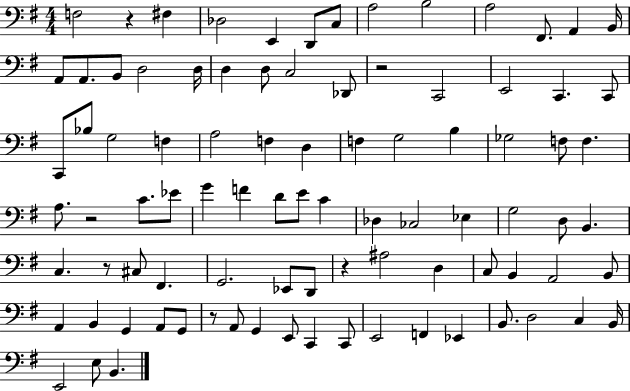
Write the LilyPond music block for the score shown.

{
  \clef bass
  \numericTimeSignature
  \time 4/4
  \key g \major
  f2 r4 fis4 | des2 e,4 d,8 c8 | a2 b2 | a2 fis,8. a,4 b,16 | \break a,8 a,8. b,8 d2 d16 | d4 d8 c2 des,8 | r2 c,2 | e,2 c,4. c,8 | \break c,8 bes8 g2 f4 | a2 f4 d4 | f4 g2 b4 | ges2 f8 f4. | \break a8. r2 c'8. ees'8 | g'4 f'4 d'8 e'8 c'4 | des4 ces2 ees4 | g2 d8 b,4. | \break c4. r8 cis8 fis,4. | g,2. ees,8 d,8 | r4 ais2 d4 | c8 b,4 a,2 b,8 | \break a,4 b,4 g,4 a,8 g,8 | r8 a,8 g,4 e,8 c,4 c,8 | e,2 f,4 ees,4 | b,8. d2 c4 b,16 | \break e,2 e8 b,4. | \bar "|."
}